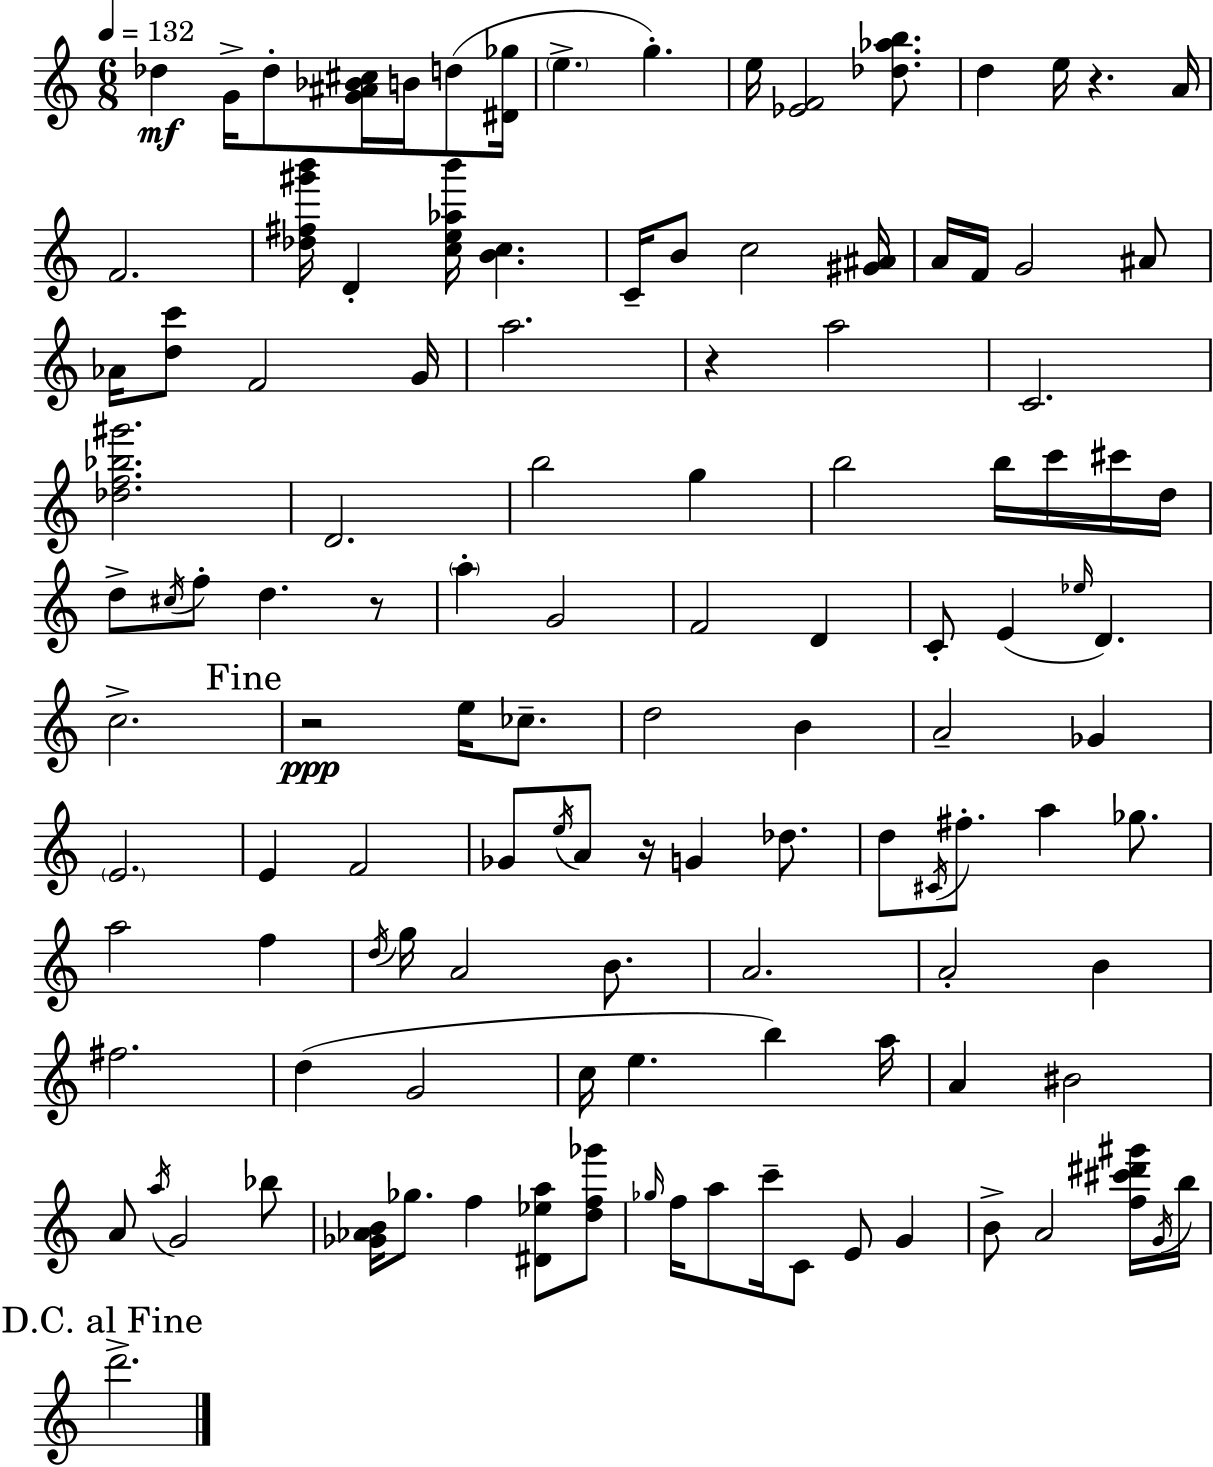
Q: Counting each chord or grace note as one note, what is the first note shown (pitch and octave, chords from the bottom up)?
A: Db5